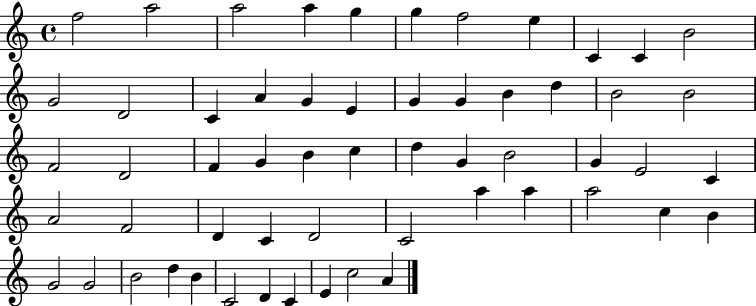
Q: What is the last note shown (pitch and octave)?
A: A4